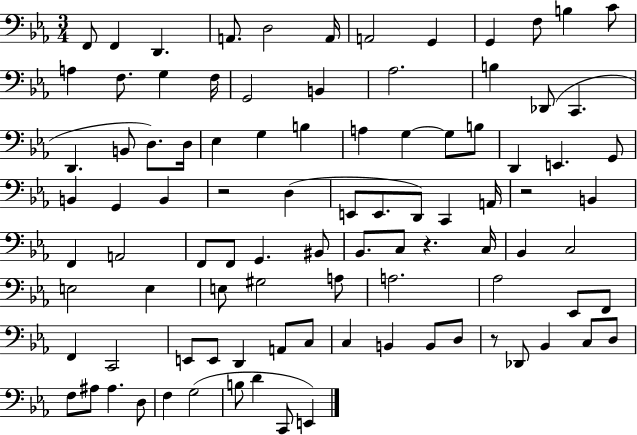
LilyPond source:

{
  \clef bass
  \numericTimeSignature
  \time 3/4
  \key ees \major
  f,8 f,4 d,4. | a,8. d2 a,16 | a,2 g,4 | g,4 f8 b4 c'8 | \break a4 f8. g4 f16 | g,2 b,4 | aes2. | b4 des,8( c,4. | \break d,4. b,8 d8.) d16 | ees4 g4 b4 | a4 g4~ g8 b8 | d,4 e,4. g,8 | \break b,4 g,4 b,4 | r2 d4( | e,8 e,8. d,8) c,4 a,16 | r2 b,4 | \break f,4 a,2 | f,8 f,8 g,4. bis,8 | bes,8. c8 r4. c16 | bes,4 c2 | \break e2 e4 | e8 gis2 a8 | a2. | aes2 ees,8 f,8 | \break f,4 c,2 | e,8 e,8 d,4 a,8 c8 | c4 b,4 b,8 d8 | r8 des,8 bes,4 c8 d8 | \break f8 ais8 ais4. d8 | f4 g2( | b8 d'4 c,8 e,4) | \bar "|."
}